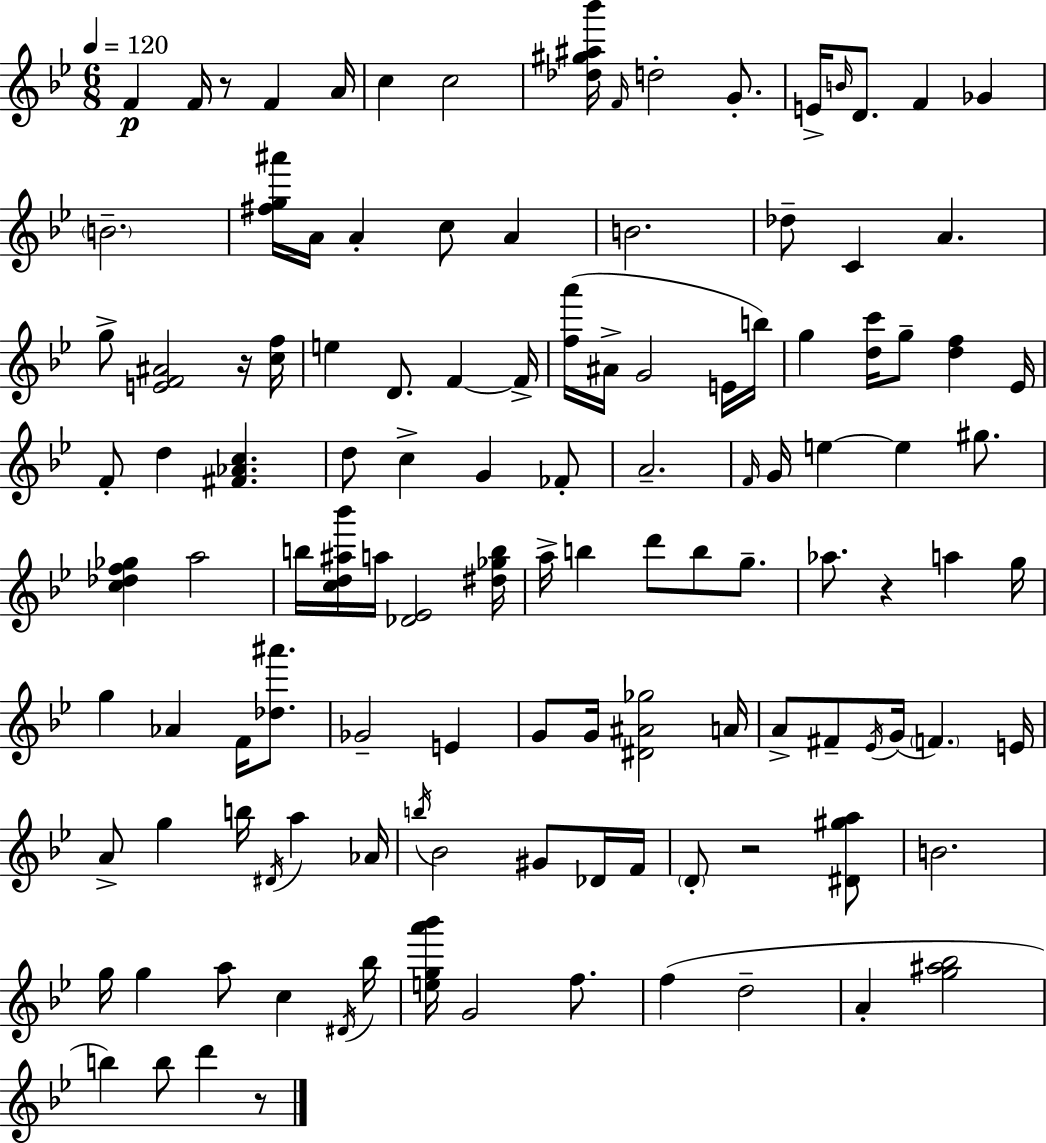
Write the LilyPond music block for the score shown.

{
  \clef treble
  \numericTimeSignature
  \time 6/8
  \key g \minor
  \tempo 4 = 120
  f'4\p f'16 r8 f'4 a'16 | c''4 c''2 | <des'' gis'' ais'' bes'''>16 \grace { f'16 } d''2-. g'8.-. | e'16-> \grace { b'16 } d'8. f'4 ges'4 | \break \parenthesize b'2.-- | <fis'' g'' ais'''>16 a'16 a'4-. c''8 a'4 | b'2. | des''8-- c'4 a'4. | \break g''8-> <e' f' ais'>2 r16 <c'' f''>16 | e''4 d'8. f'4~ f'16-> | <f'' a'''>16( ais'16-> g'2 e'16 b''16) | g''4 <d'' c'''>16 g''8-- <d'' f''>4 ees'16 | \break f'8-. d''4 <fis' aes' c''>4. | d''8 c''4-> g'4 fes'8-. | a'2.-- | \grace { f'16 } g'16 e''4~ e''4 gis''8. | \break <c'' des'' f'' ges''>4 a''2 | b''16 <c'' d'' ais'' bes'''>16 a''16 <des' ees'>2 <dis'' ges'' b''>16 | a''16-> b''4 d'''8 b''8 g''8.-- | aes''8. r4 a''4 g''16 | \break g''4 aes'4 f'16 <des'' ais'''>8. | ges'2-- e'4 | g'8 g'16 <dis' ais' ges''>2 a'16 | a'8-> fis'8-- \acciaccatura { ees'16 }( g'16 \parenthesize f'4.) e'16 | \break a'8-> g''4 b''16 \acciaccatura { dis'16 } a''4 aes'16 | \acciaccatura { b''16 } bes'2 gis'8 des'16 f'16 | \parenthesize d'8-. r2 <dis' gis'' a''>8 | b'2. | \break g''16 g''4 a''8 c''4 \acciaccatura { dis'16 } bes''16 | <e'' g'' a''' bes'''>16 g'2 f''8. | f''4( d''2-- | a'4-. <g'' ais'' bes''>2 | \break b''4) b''8 d'''4 r8 | \bar "|."
}